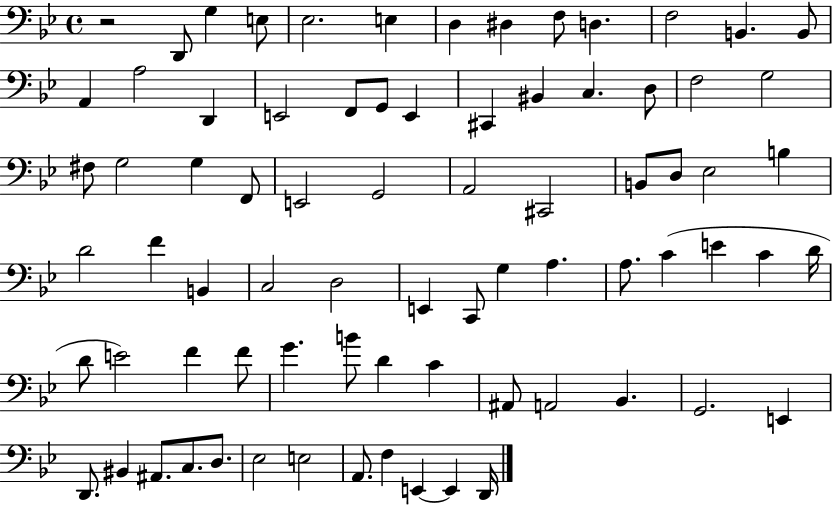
R/h D2/e G3/q E3/e Eb3/h. E3/q D3/q D#3/q F3/e D3/q. F3/h B2/q. B2/e A2/q A3/h D2/q E2/h F2/e G2/e E2/q C#2/q B#2/q C3/q. D3/e F3/h G3/h F#3/e G3/h G3/q F2/e E2/h G2/h A2/h C#2/h B2/e D3/e Eb3/h B3/q D4/h F4/q B2/q C3/h D3/h E2/q C2/e G3/q A3/q. A3/e. C4/q E4/q C4/q D4/s D4/e E4/h F4/q F4/e G4/q. B4/e D4/q C4/q A#2/e A2/h Bb2/q. G2/h. E2/q D2/e. B#2/q A#2/e. C3/e. D3/e. Eb3/h E3/h A2/e. F3/q E2/q E2/q D2/s